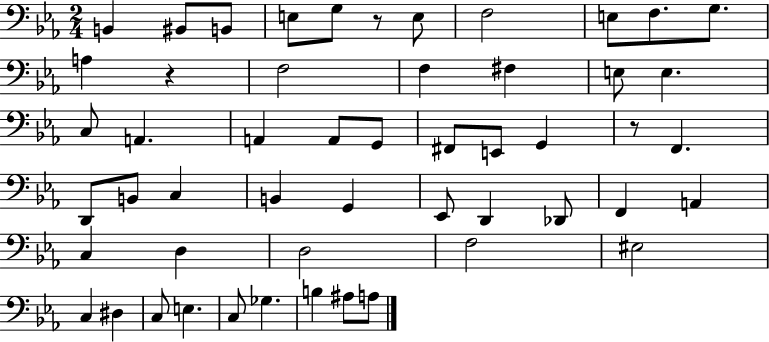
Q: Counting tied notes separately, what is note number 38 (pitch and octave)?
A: D3